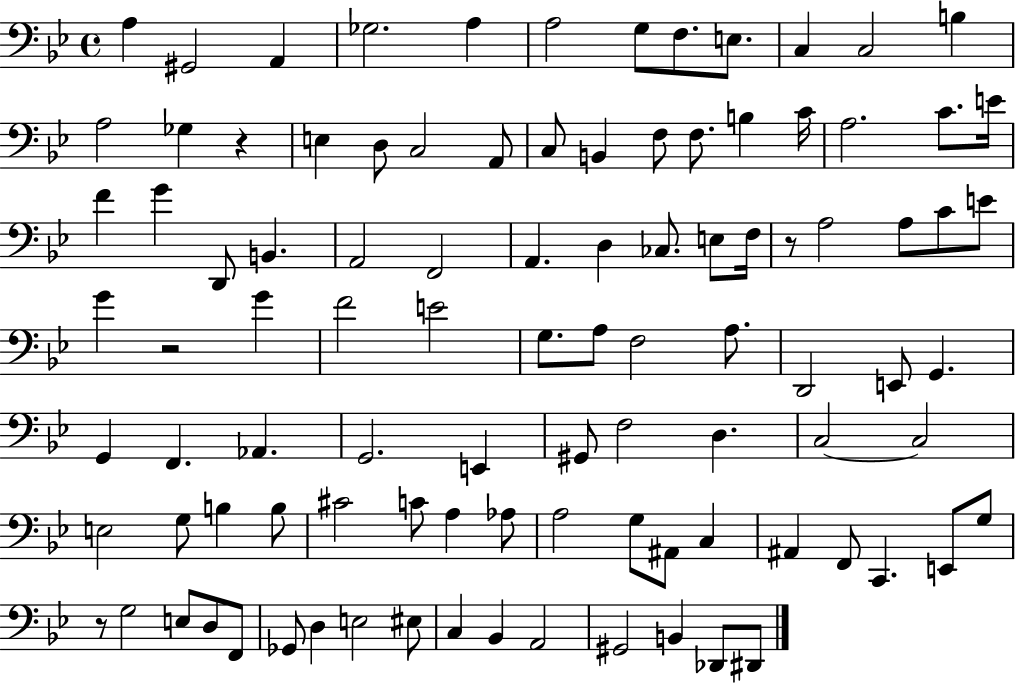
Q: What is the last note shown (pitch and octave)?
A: D#2